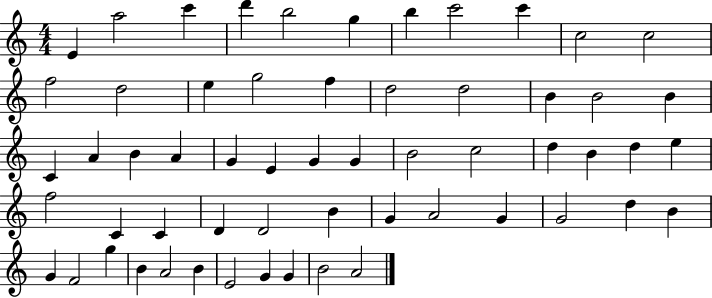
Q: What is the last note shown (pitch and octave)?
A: A4